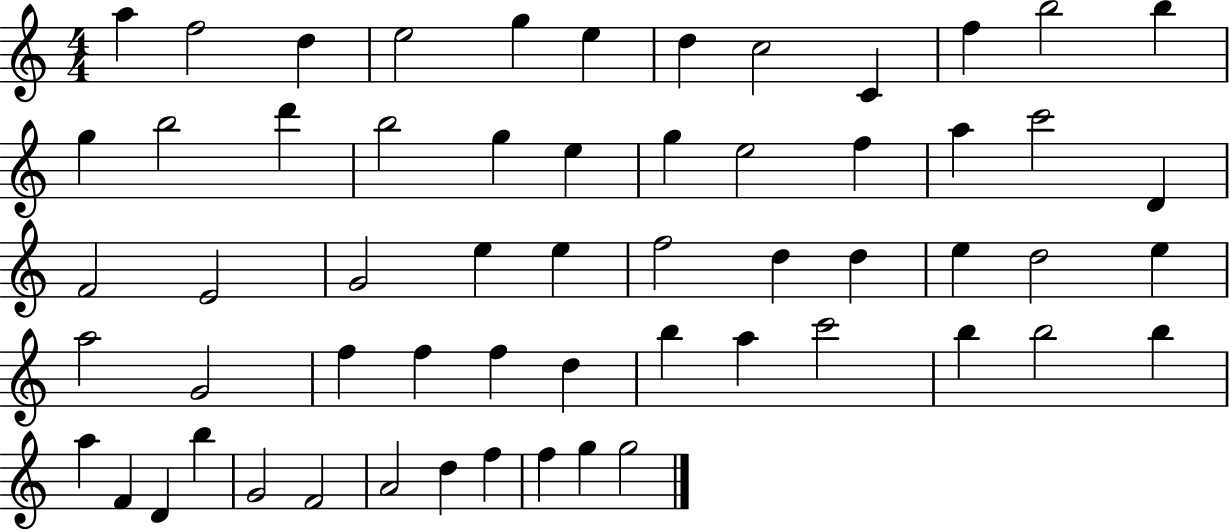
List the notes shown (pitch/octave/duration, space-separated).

A5/q F5/h D5/q E5/h G5/q E5/q D5/q C5/h C4/q F5/q B5/h B5/q G5/q B5/h D6/q B5/h G5/q E5/q G5/q E5/h F5/q A5/q C6/h D4/q F4/h E4/h G4/h E5/q E5/q F5/h D5/q D5/q E5/q D5/h E5/q A5/h G4/h F5/q F5/q F5/q D5/q B5/q A5/q C6/h B5/q B5/h B5/q A5/q F4/q D4/q B5/q G4/h F4/h A4/h D5/q F5/q F5/q G5/q G5/h